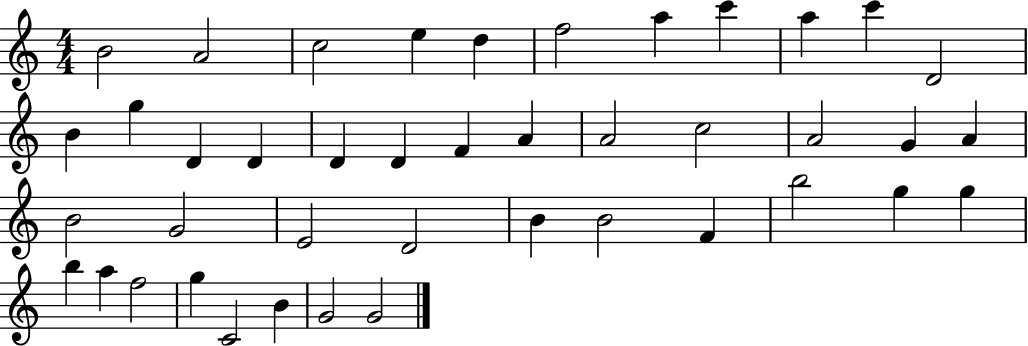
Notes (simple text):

B4/h A4/h C5/h E5/q D5/q F5/h A5/q C6/q A5/q C6/q D4/h B4/q G5/q D4/q D4/q D4/q D4/q F4/q A4/q A4/h C5/h A4/h G4/q A4/q B4/h G4/h E4/h D4/h B4/q B4/h F4/q B5/h G5/q G5/q B5/q A5/q F5/h G5/q C4/h B4/q G4/h G4/h